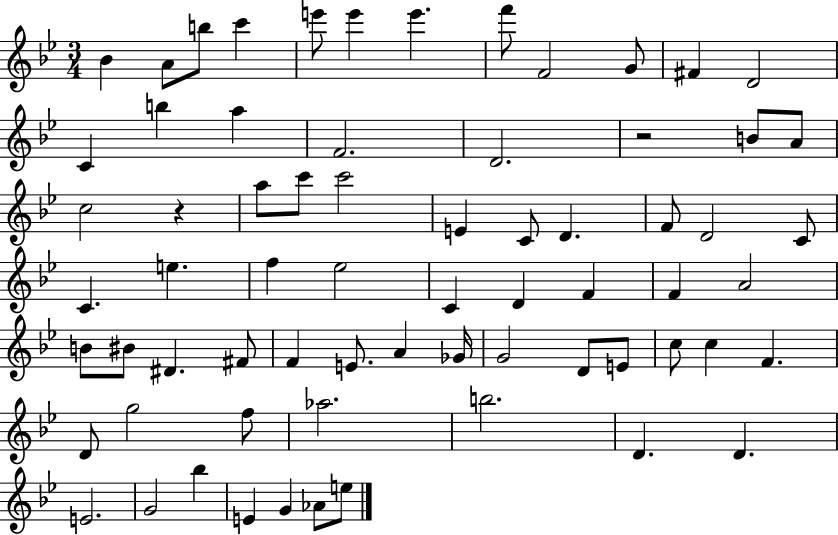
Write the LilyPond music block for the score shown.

{
  \clef treble
  \numericTimeSignature
  \time 3/4
  \key bes \major
  bes'4 a'8 b''8 c'''4 | e'''8 e'''4 e'''4. | f'''8 f'2 g'8 | fis'4 d'2 | \break c'4 b''4 a''4 | f'2. | d'2. | r2 b'8 a'8 | \break c''2 r4 | a''8 c'''8 c'''2 | e'4 c'8 d'4. | f'8 d'2 c'8 | \break c'4. e''4. | f''4 ees''2 | c'4 d'4 f'4 | f'4 a'2 | \break b'8 bis'8 dis'4. fis'8 | f'4 e'8. a'4 ges'16 | g'2 d'8 e'8 | c''8 c''4 f'4. | \break d'8 g''2 f''8 | aes''2. | b''2. | d'4. d'4. | \break e'2. | g'2 bes''4 | e'4 g'4 aes'8 e''8 | \bar "|."
}